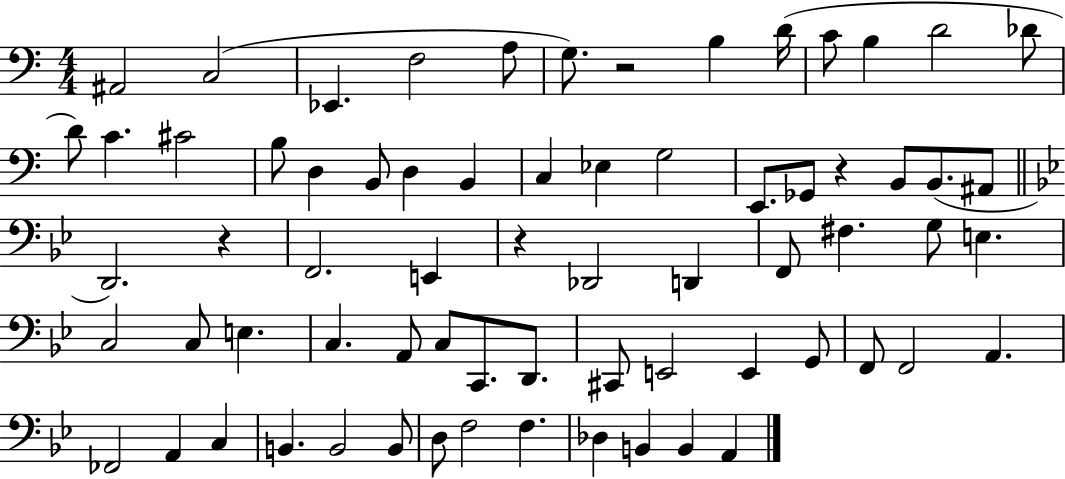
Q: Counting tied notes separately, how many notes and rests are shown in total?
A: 69